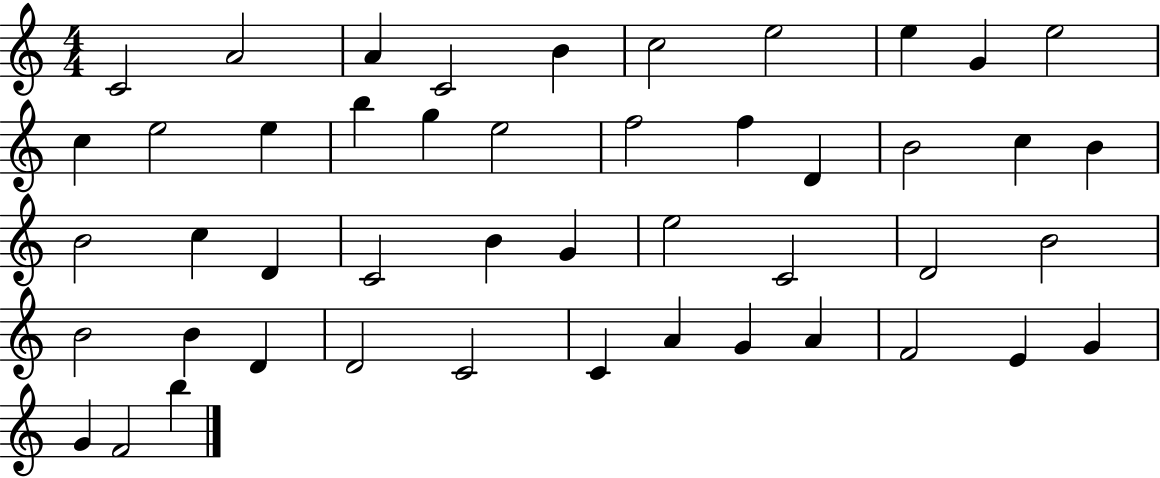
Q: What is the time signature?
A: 4/4